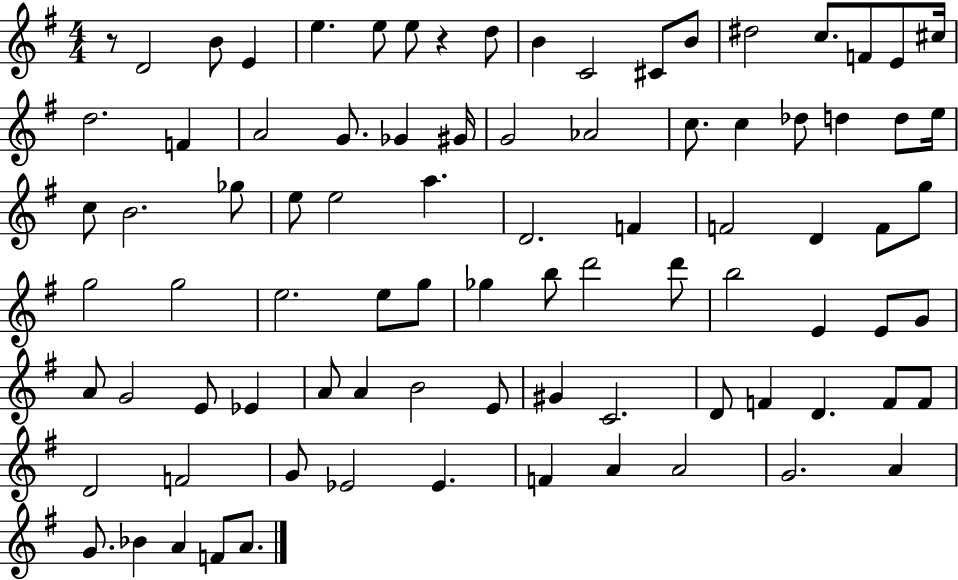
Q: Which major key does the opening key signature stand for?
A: G major